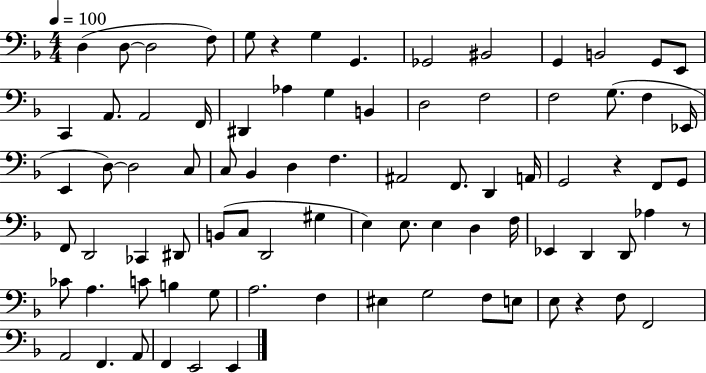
{
  \clef bass
  \numericTimeSignature
  \time 4/4
  \key f \major
  \tempo 4 = 100
  d4( d8~ d2 f8) | g8 r4 g4 g,4. | ges,2 bis,2 | g,4 b,2 g,8 e,8 | \break c,4 a,8. a,2 f,16 | dis,4 aes4 g4 b,4 | d2 f2 | f2 g8.( f4 ees,16 | \break e,4 d8~) d2 c8 | c8 bes,4 d4 f4. | ais,2 f,8. d,4 a,16 | g,2 r4 f,8 g,8 | \break f,8 d,2 ces,4 dis,8 | b,8( c8 d,2 gis4 | e4) e8. e4 d4 f16 | ees,4 d,4 d,8 aes4 r8 | \break ces'8 a4. c'8 b4 g8 | a2. f4 | eis4 g2 f8 e8 | e8 r4 f8 f,2 | \break a,2 f,4. a,8 | f,4 e,2 e,4 | \bar "|."
}